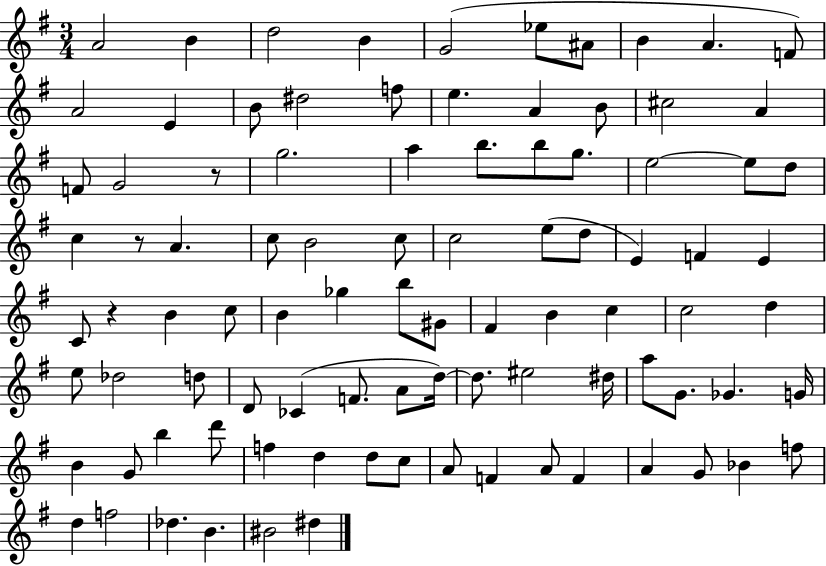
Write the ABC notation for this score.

X:1
T:
M:3/4
L:1/8
K:G
A4 B2 | d4 B2 | (G4 _e ^A | B2 A3 =F) |
A4 E2 | B ^d4 =f | e3 A2 B | ^c4 A2 |
=F G4 z | g6 | a2 b3/2 b g3/2 | e4- e d |
c2 z A3 | c B4 c | c4 (e d | E2) =F2 E2 |
C z2 B2 c | B2 _g2 b ^G | F2 B2 c2 | c4 d2 |
e _d4 =d | D (_C2 =F3/2 A d/2-) | d3/2 ^e4 ^d/2 | a G3/2 _G3 =G/2 |
B2 G b2 d' | =f2 d2 d c | A =F2 A =F2 | A2 G _B2 =f |
d2 =f4 | _d3 B3 | ^B4 ^d2 |]